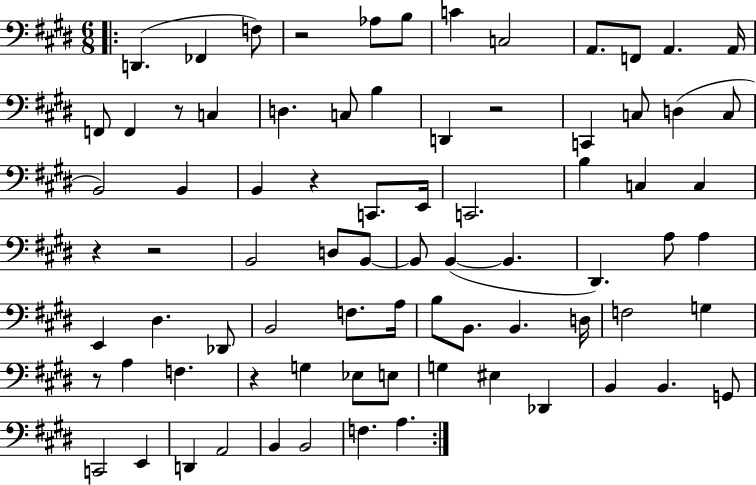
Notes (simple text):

D2/q. Fb2/q F3/e R/h Ab3/e B3/e C4/q C3/h A2/e. F2/e A2/q. A2/s F2/e F2/q R/e C3/q D3/q. C3/e B3/q D2/q R/h C2/q C3/e D3/q C3/e B2/h B2/q B2/q R/q C2/e. E2/s C2/h. B3/q C3/q C3/q R/q R/h B2/h D3/e B2/e B2/e B2/q B2/q. D#2/q. A3/e A3/q E2/q D#3/q. Db2/e B2/h F3/e. A3/s B3/e B2/e. B2/q. D3/s F3/h G3/q R/e A3/q F3/q. R/q G3/q Eb3/e E3/e G3/q E#3/q Db2/q B2/q B2/q. G2/e C2/h E2/q D2/q A2/h B2/q B2/h F3/q. A3/q.